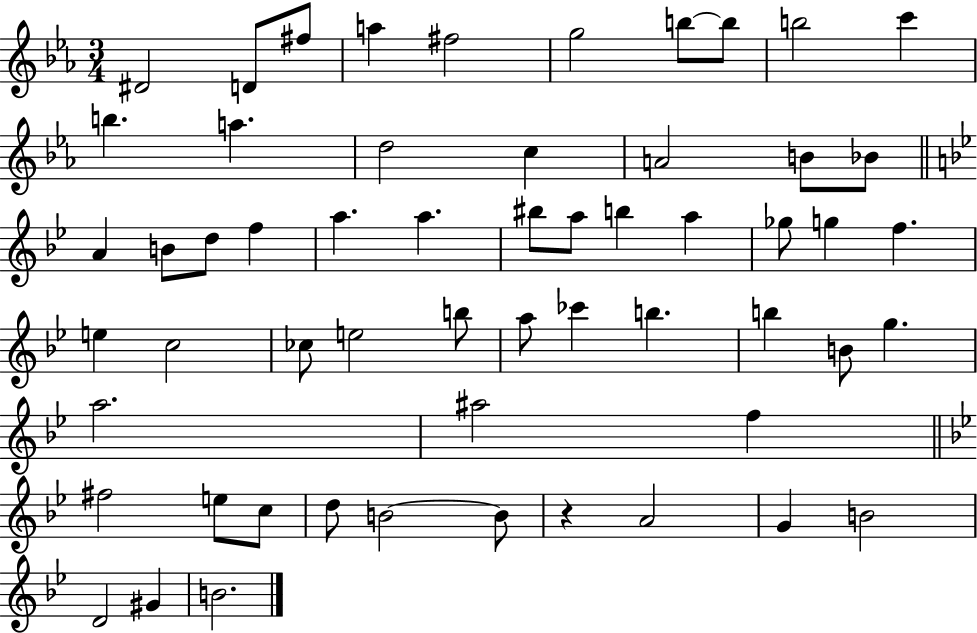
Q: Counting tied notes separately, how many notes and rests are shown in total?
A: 57